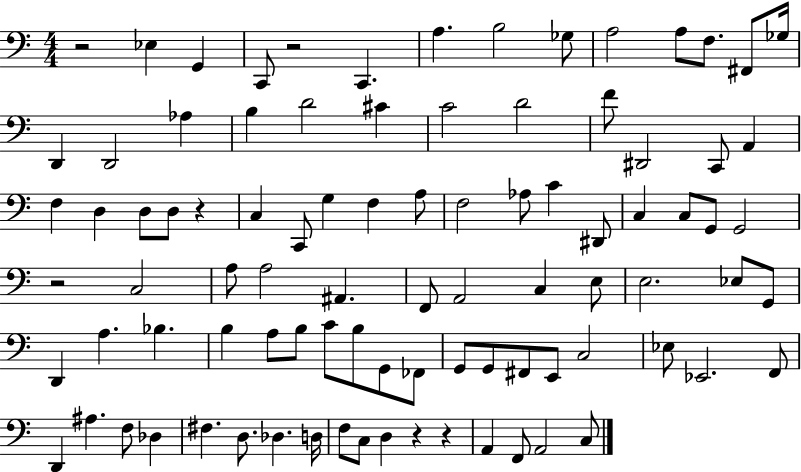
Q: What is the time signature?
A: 4/4